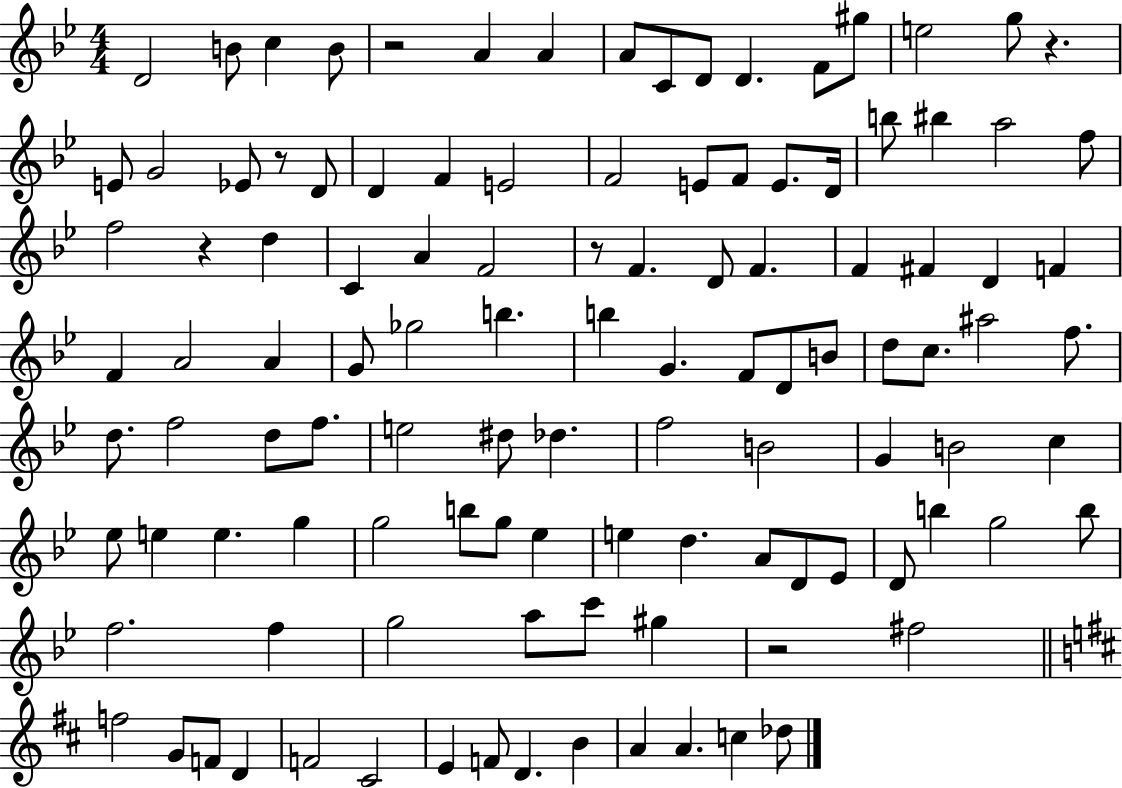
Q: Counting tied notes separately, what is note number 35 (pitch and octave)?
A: F4